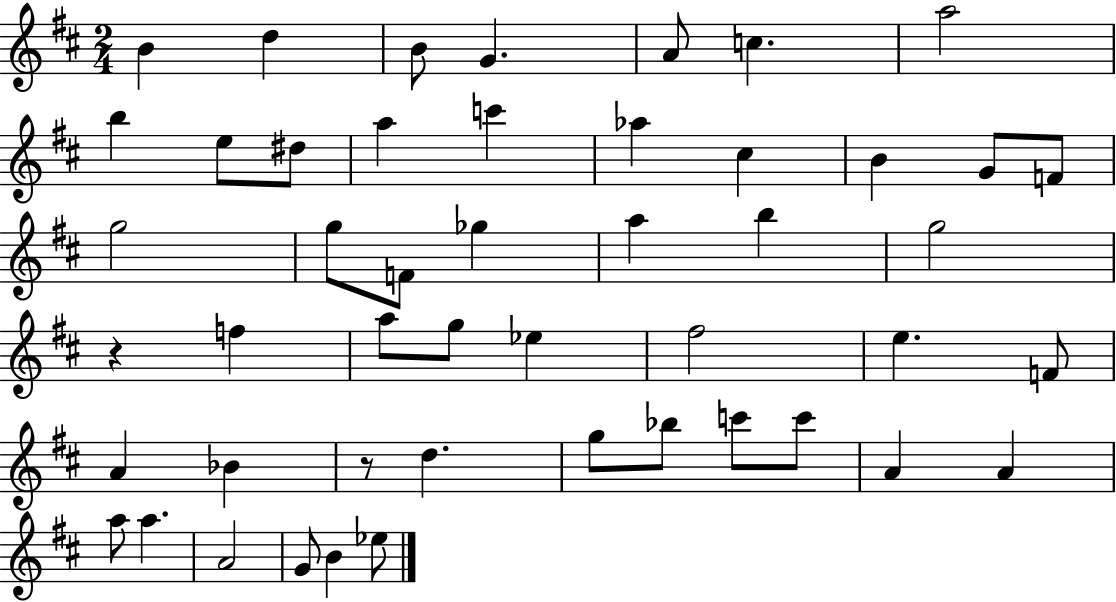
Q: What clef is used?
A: treble